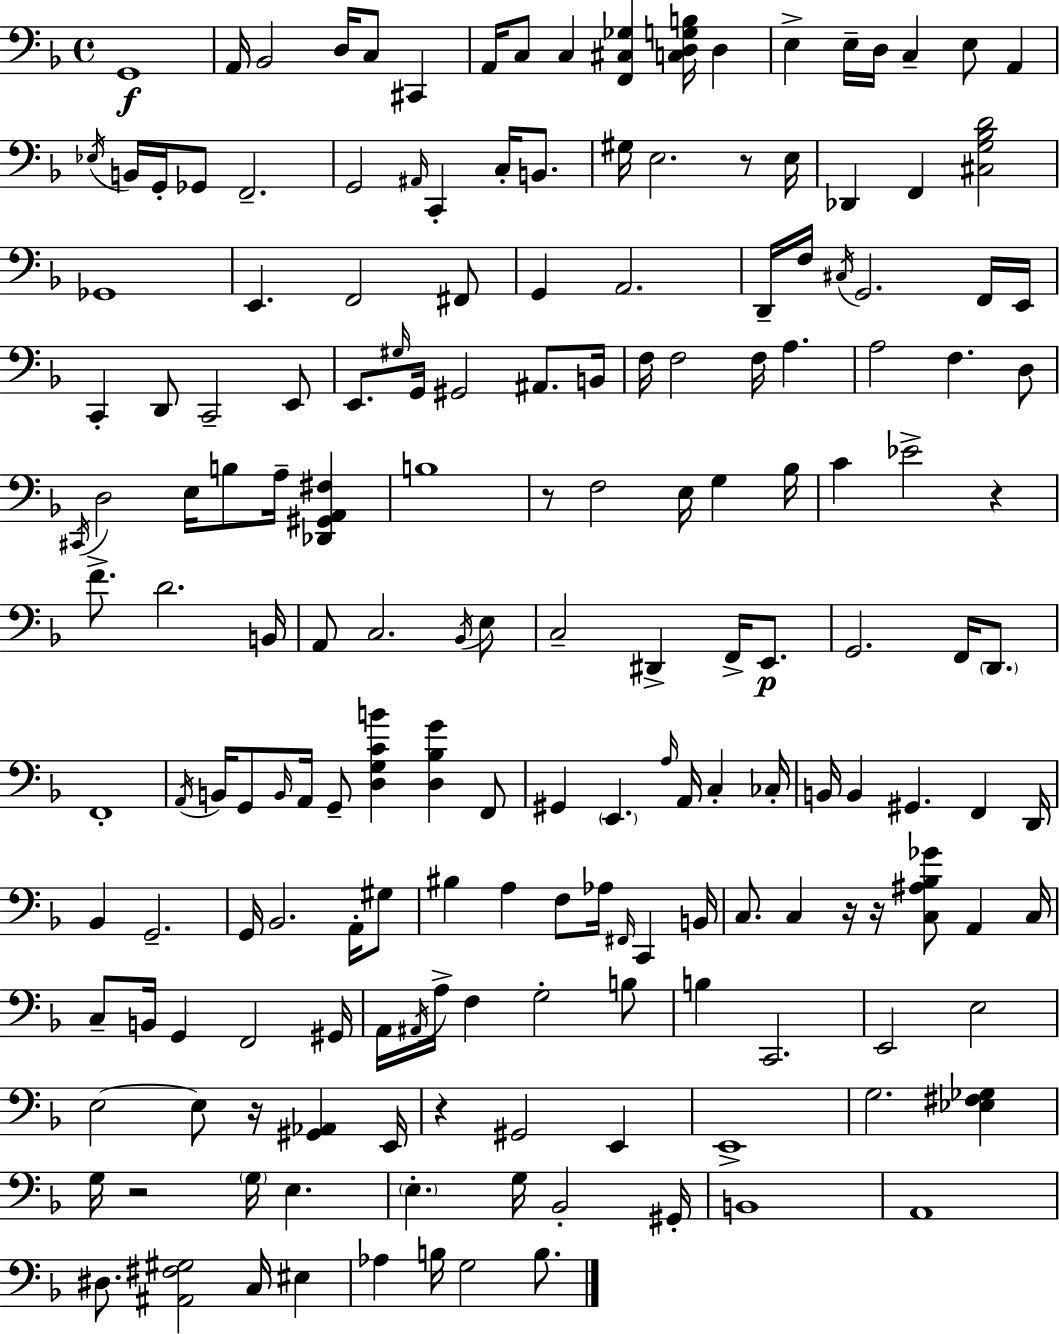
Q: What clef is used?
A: bass